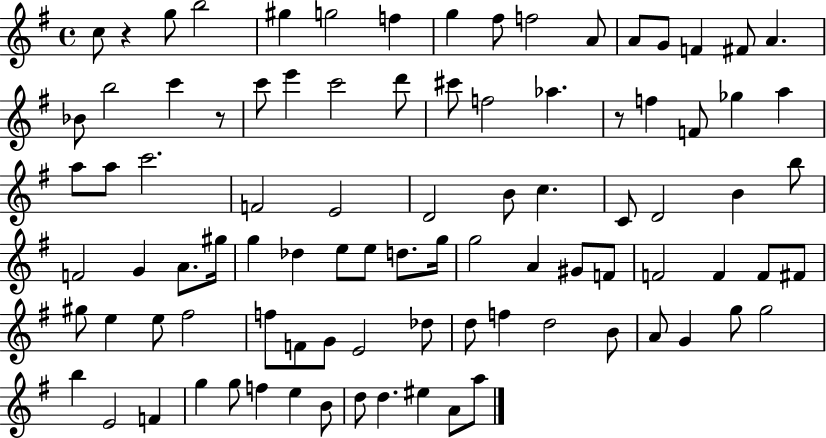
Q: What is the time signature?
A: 4/4